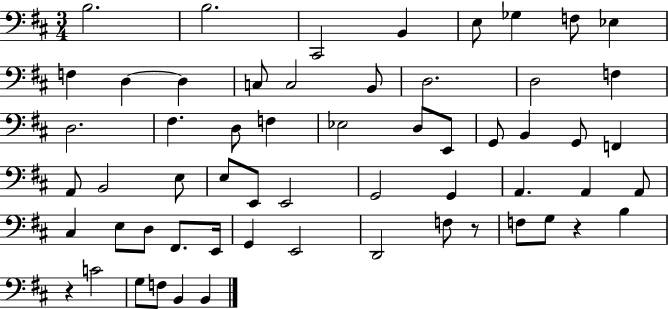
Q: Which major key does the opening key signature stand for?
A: D major